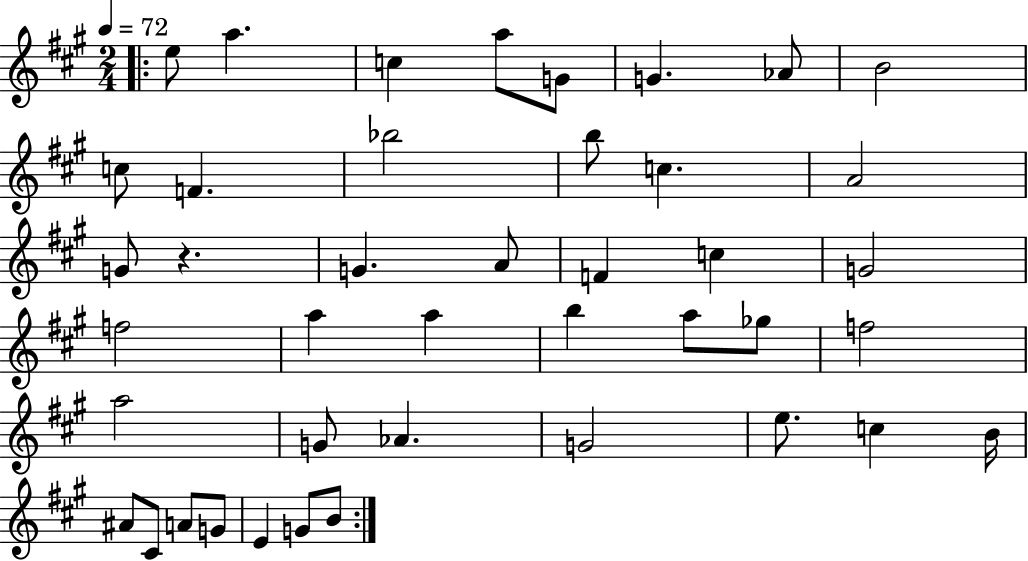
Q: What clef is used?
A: treble